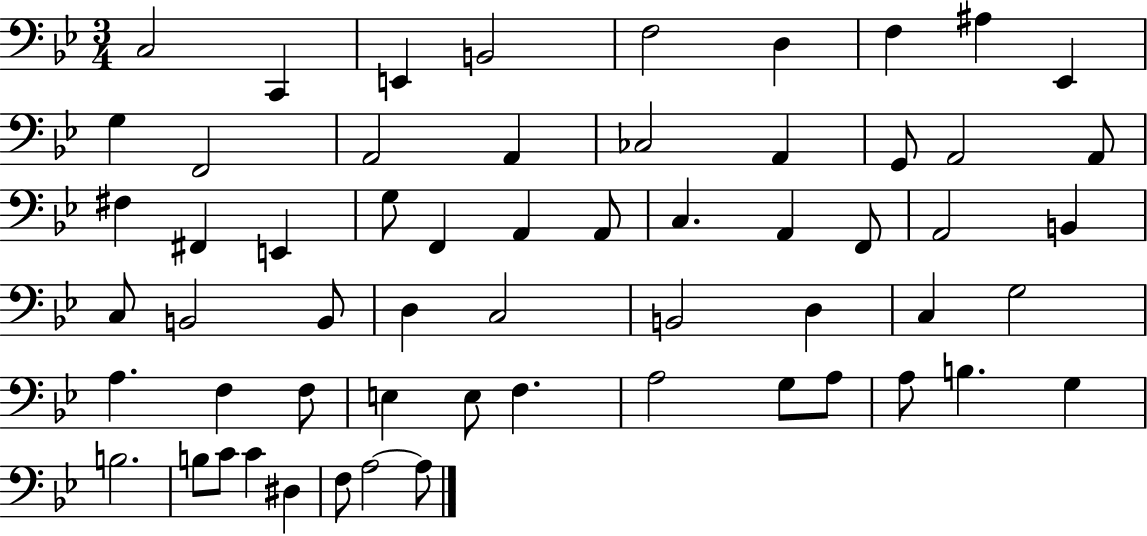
{
  \clef bass
  \numericTimeSignature
  \time 3/4
  \key bes \major
  c2 c,4 | e,4 b,2 | f2 d4 | f4 ais4 ees,4 | \break g4 f,2 | a,2 a,4 | ces2 a,4 | g,8 a,2 a,8 | \break fis4 fis,4 e,4 | g8 f,4 a,4 a,8 | c4. a,4 f,8 | a,2 b,4 | \break c8 b,2 b,8 | d4 c2 | b,2 d4 | c4 g2 | \break a4. f4 f8 | e4 e8 f4. | a2 g8 a8 | a8 b4. g4 | \break b2. | b8 c'8 c'4 dis4 | f8 a2~ a8 | \bar "|."
}